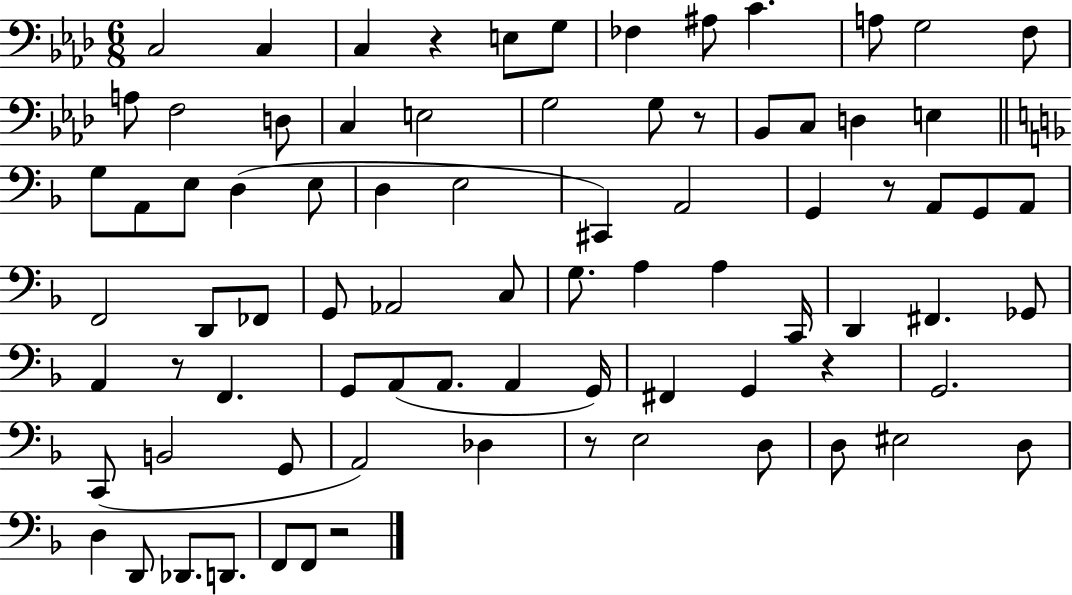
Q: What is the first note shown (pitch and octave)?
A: C3